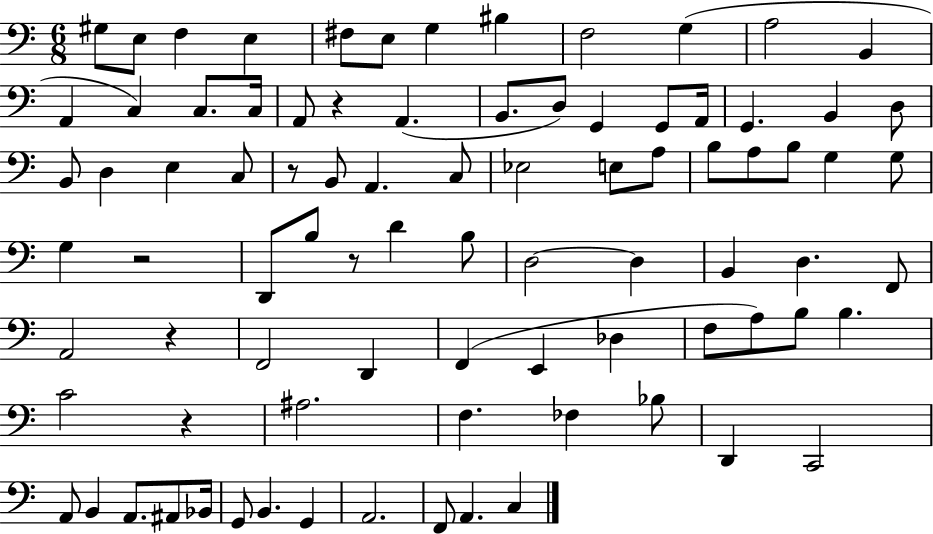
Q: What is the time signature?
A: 6/8